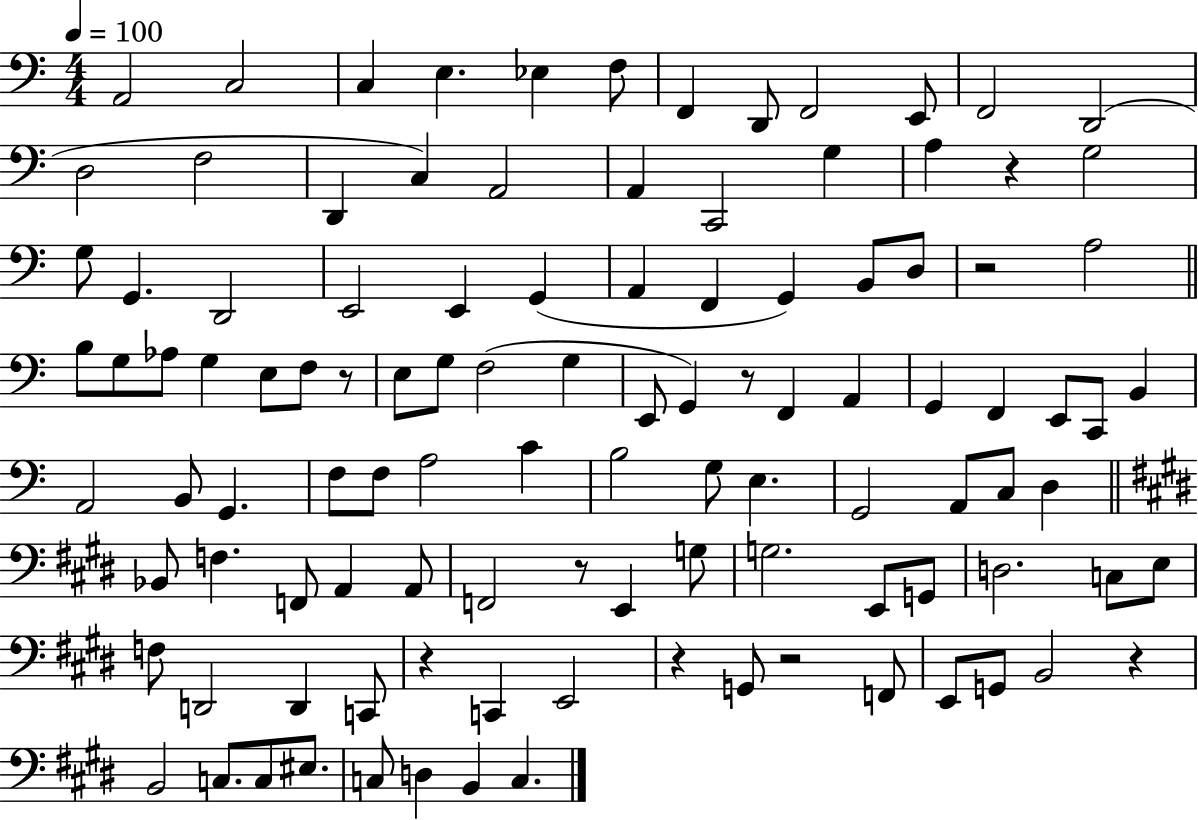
A2/h C3/h C3/q E3/q. Eb3/q F3/e F2/q D2/e F2/h E2/e F2/h D2/h D3/h F3/h D2/q C3/q A2/h A2/q C2/h G3/q A3/q R/q G3/h G3/e G2/q. D2/h E2/h E2/q G2/q A2/q F2/q G2/q B2/e D3/e R/h A3/h B3/e G3/e Ab3/e G3/q E3/e F3/e R/e E3/e G3/e F3/h G3/q E2/e G2/q R/e F2/q A2/q G2/q F2/q E2/e C2/e B2/q A2/h B2/e G2/q. F3/e F3/e A3/h C4/q B3/h G3/e E3/q. G2/h A2/e C3/e D3/q Bb2/e F3/q. F2/e A2/q A2/e F2/h R/e E2/q G3/e G3/h. E2/e G2/e D3/h. C3/e E3/e F3/e D2/h D2/q C2/e R/q C2/q E2/h R/q G2/e R/h F2/e E2/e G2/e B2/h R/q B2/h C3/e. C3/e E#3/e. C3/e D3/q B2/q C3/q.